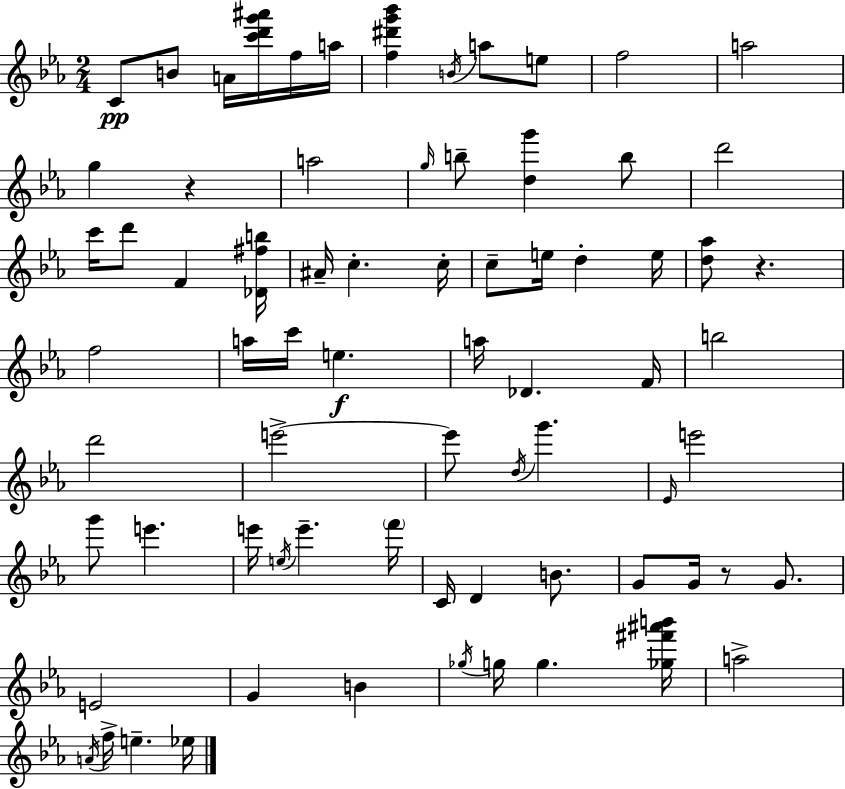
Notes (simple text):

C4/e B4/e A4/s [C6,D6,G6,A#6]/s F5/s A5/s [F5,D#6,G6,Bb6]/q {B4/s} A5/e E5/e F5/h A5/h G5/q R/q A5/h {G5/s} B5/e [D5,G6]/q B5/e D6/h C6/s D6/e F4/q [Db4,F#5,B5]/s A#4/s C5/q. C5/s C5/e E5/s D5/q E5/s [D5,Ab5]/e R/q. F5/h A5/s C6/s E5/q. A5/s Db4/q. F4/s B5/h D6/h E6/h E6/e {D5/s} G6/q. {Eb4/s} E6/h G6/e E6/q. E6/s {E5/s} E6/q. F6/s C4/s D4/q B4/e. G4/e G4/s R/e G4/e. E4/h G4/q B4/q {Gb5/s} G5/s G5/q. [Gb5,F#6,A#6,B6]/s A5/h {A4/s} F5/s E5/q. Eb5/s